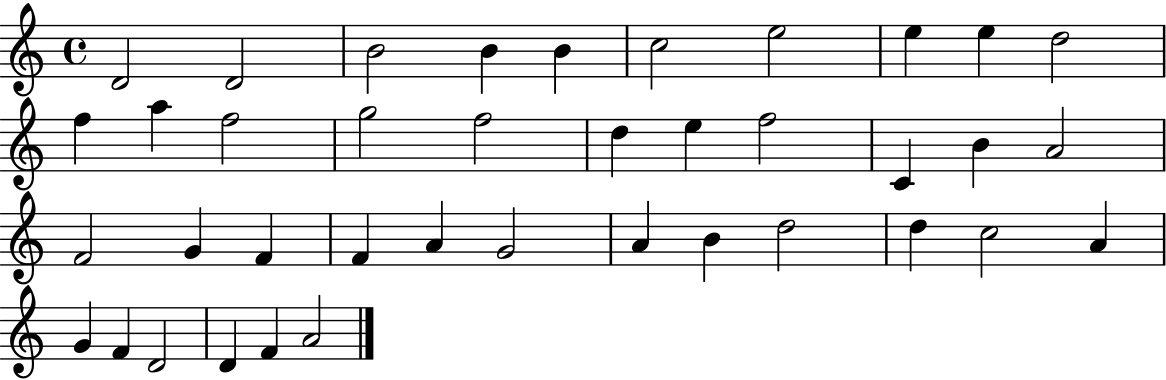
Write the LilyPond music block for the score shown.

{
  \clef treble
  \time 4/4
  \defaultTimeSignature
  \key c \major
  d'2 d'2 | b'2 b'4 b'4 | c''2 e''2 | e''4 e''4 d''2 | \break f''4 a''4 f''2 | g''2 f''2 | d''4 e''4 f''2 | c'4 b'4 a'2 | \break f'2 g'4 f'4 | f'4 a'4 g'2 | a'4 b'4 d''2 | d''4 c''2 a'4 | \break g'4 f'4 d'2 | d'4 f'4 a'2 | \bar "|."
}